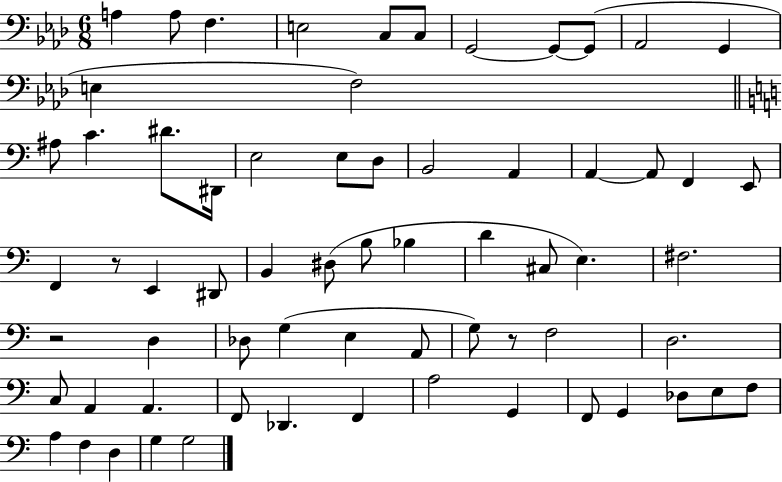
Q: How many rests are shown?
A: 3